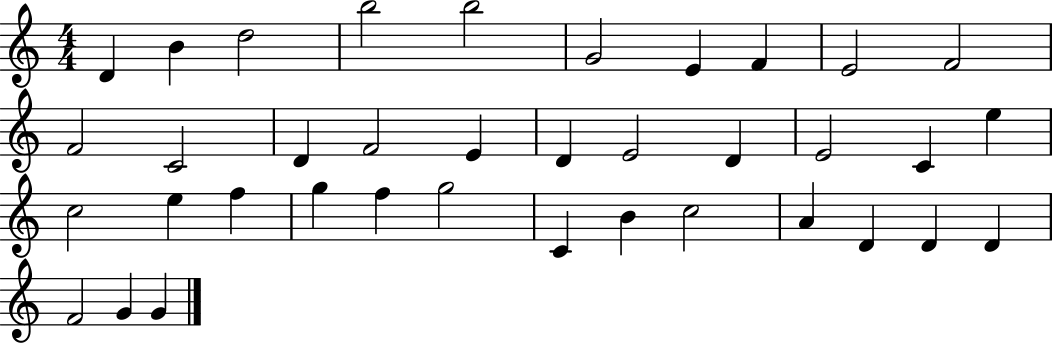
D4/q B4/q D5/h B5/h B5/h G4/h E4/q F4/q E4/h F4/h F4/h C4/h D4/q F4/h E4/q D4/q E4/h D4/q E4/h C4/q E5/q C5/h E5/q F5/q G5/q F5/q G5/h C4/q B4/q C5/h A4/q D4/q D4/q D4/q F4/h G4/q G4/q